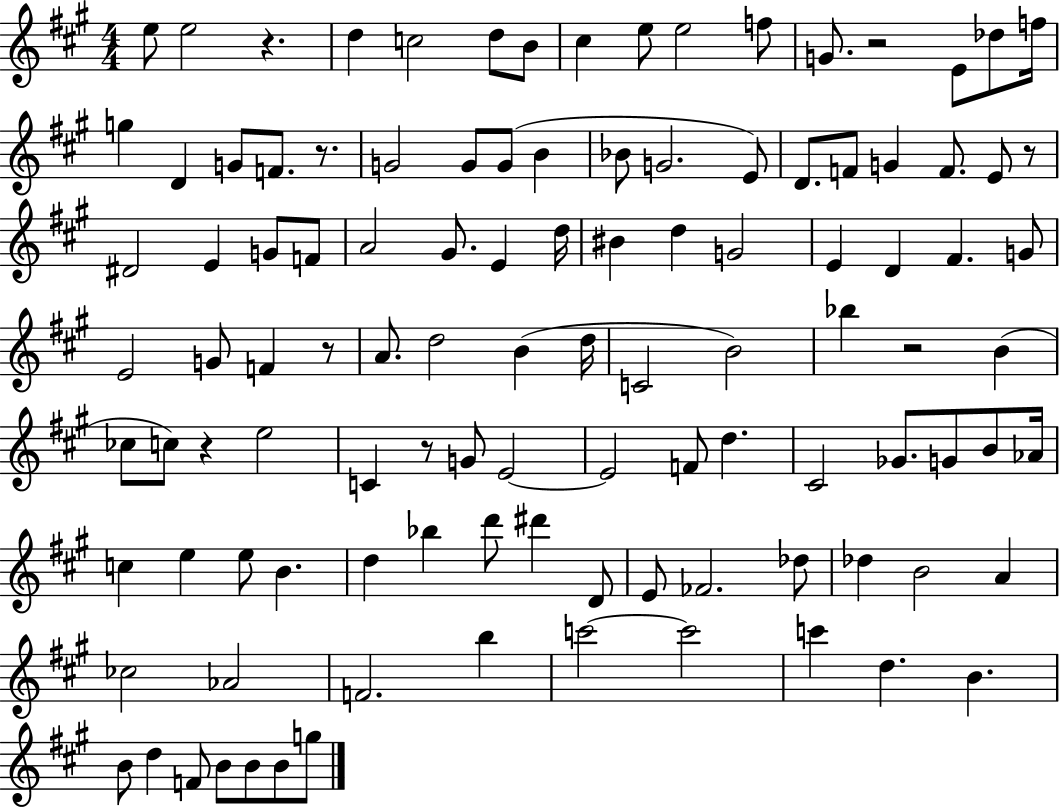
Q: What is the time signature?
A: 4/4